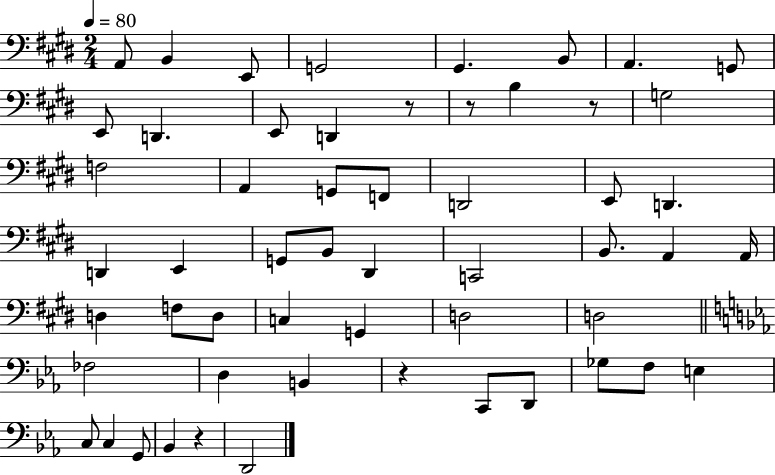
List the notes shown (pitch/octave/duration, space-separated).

A2/e B2/q E2/e G2/h G#2/q. B2/e A2/q. G2/e E2/e D2/q. E2/e D2/q R/e R/e B3/q R/e G3/h F3/h A2/q G2/e F2/e D2/h E2/e D2/q. D2/q E2/q G2/e B2/e D#2/q C2/h B2/e. A2/q A2/s D3/q F3/e D3/e C3/q G2/q D3/h D3/h Fb3/h D3/q B2/q R/q C2/e D2/e Gb3/e F3/e E3/q C3/e C3/q G2/e Bb2/q R/q D2/h